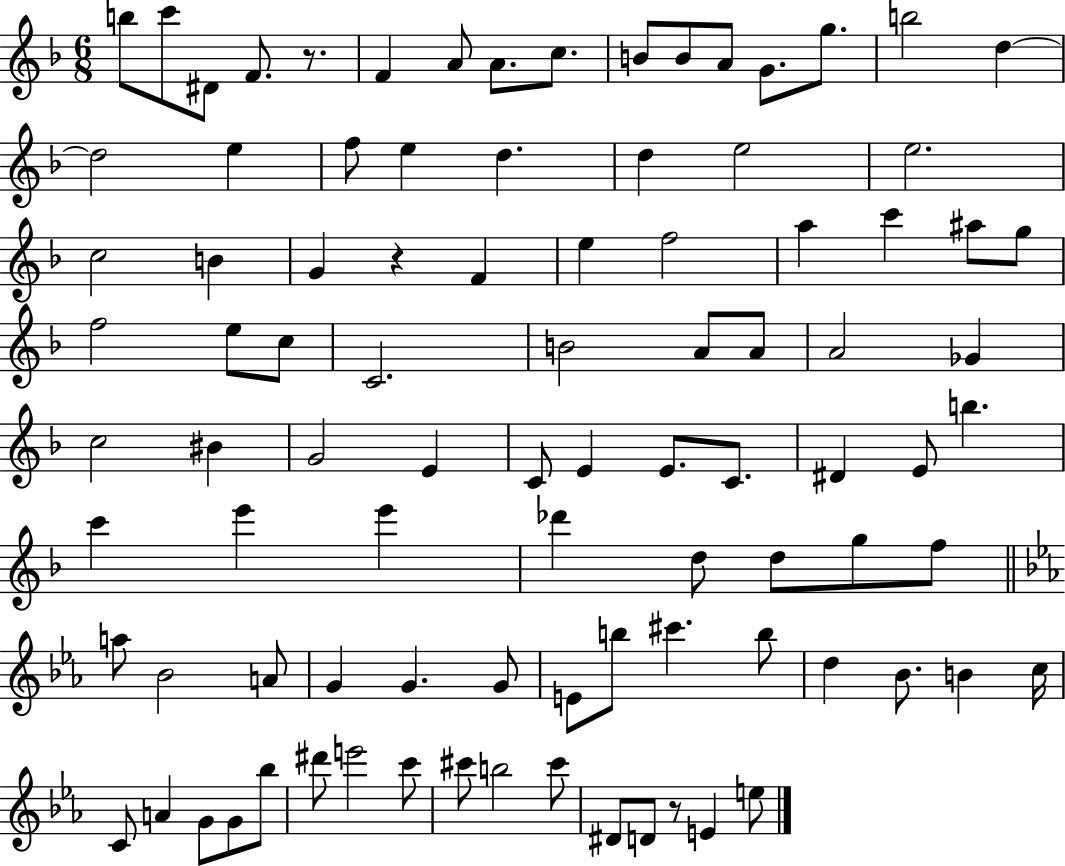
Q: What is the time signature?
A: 6/8